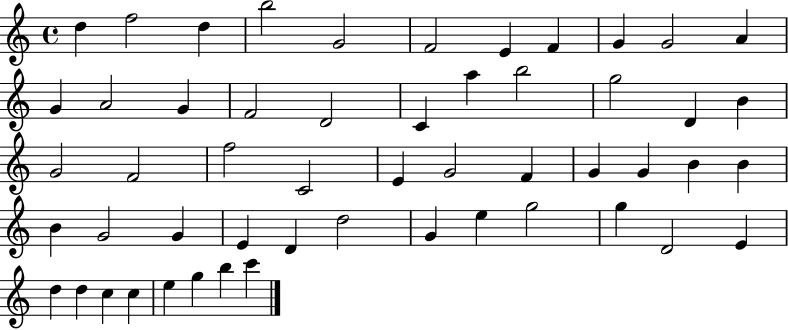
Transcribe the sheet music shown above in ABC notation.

X:1
T:
M:C
L:1/8
K:C
d2 f4 d2 | b4 G4 | F4 E2 F2 | G2 G4 A2 |
G2 A4 G2 | F4 D4 | C2 a2 b4 | g4 D2 B2 |
G4 F4 | f4 C4 | E2 G4 F2 | G2 G2 B2 B2 |
B2 G4 G2 | E2 D2 d4 | G2 e2 g4 | g2 D4 E2 |
d2 d2 c2 c2 | e2 g2 b2 c'2 |]